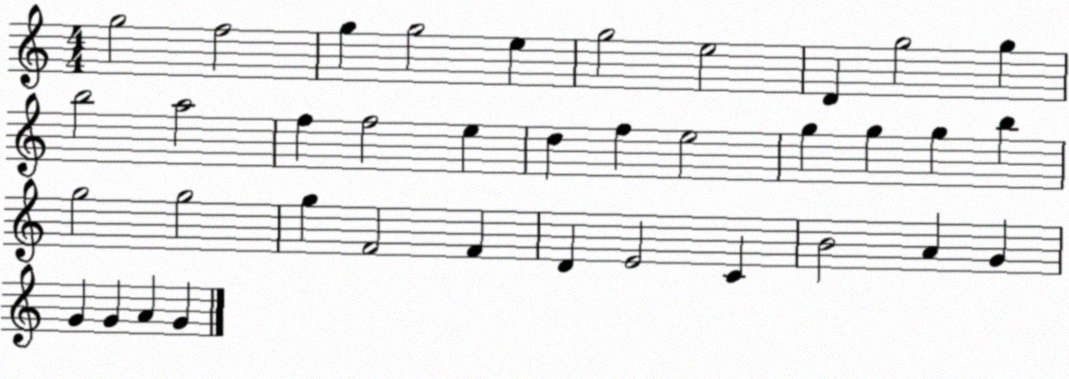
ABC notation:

X:1
T:
M:4/4
L:1/8
K:C
g4 f4 | g2 g4 e2 | g4 e4 | D2 g4 g2 |
b4 a4 | f2 f4 e2 | d2 f2 e4 | g2 g2 g2 b2 |
g4 g4 | g2 F4 F2 | D2 E4 C2 | B4 A2 G2 |
G2 G2 A2 G2 |]